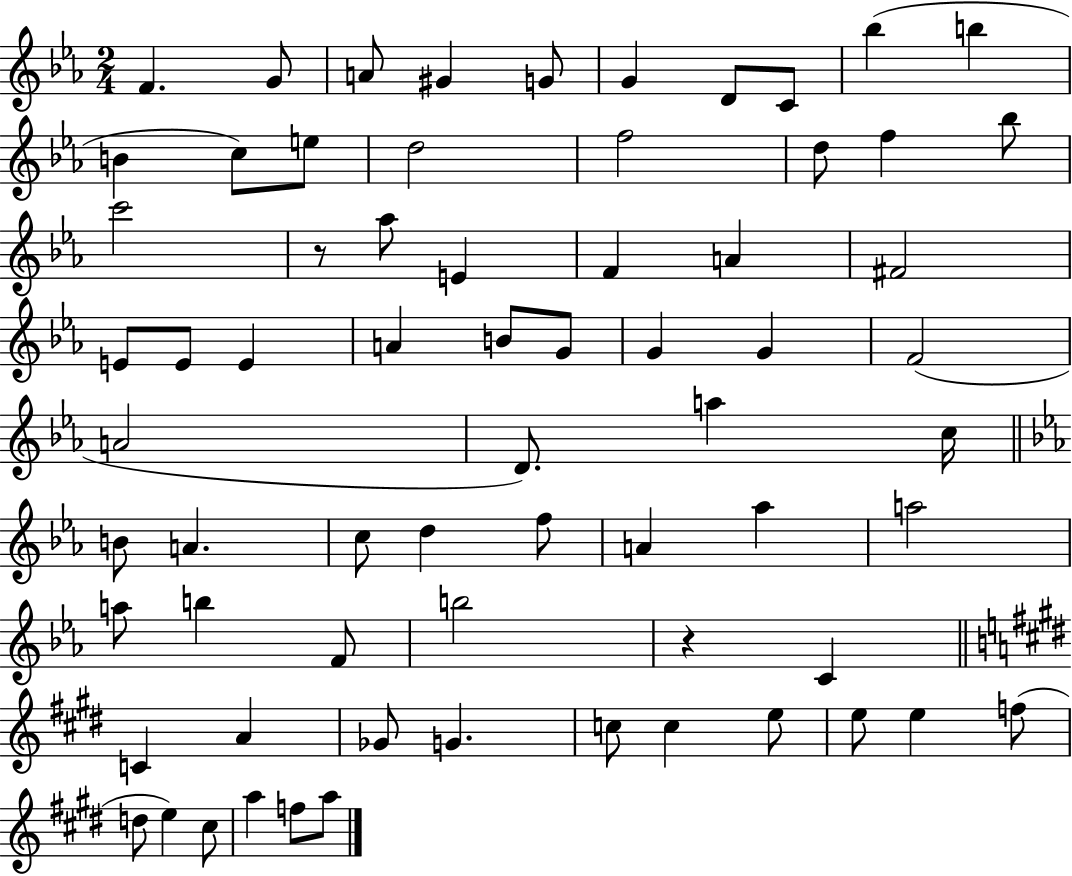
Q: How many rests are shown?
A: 2